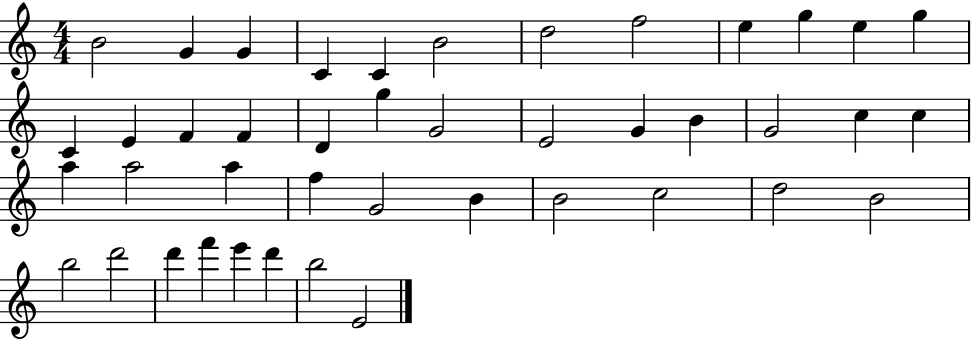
B4/h G4/q G4/q C4/q C4/q B4/h D5/h F5/h E5/q G5/q E5/q G5/q C4/q E4/q F4/q F4/q D4/q G5/q G4/h E4/h G4/q B4/q G4/h C5/q C5/q A5/q A5/h A5/q F5/q G4/h B4/q B4/h C5/h D5/h B4/h B5/h D6/h D6/q F6/q E6/q D6/q B5/h E4/h